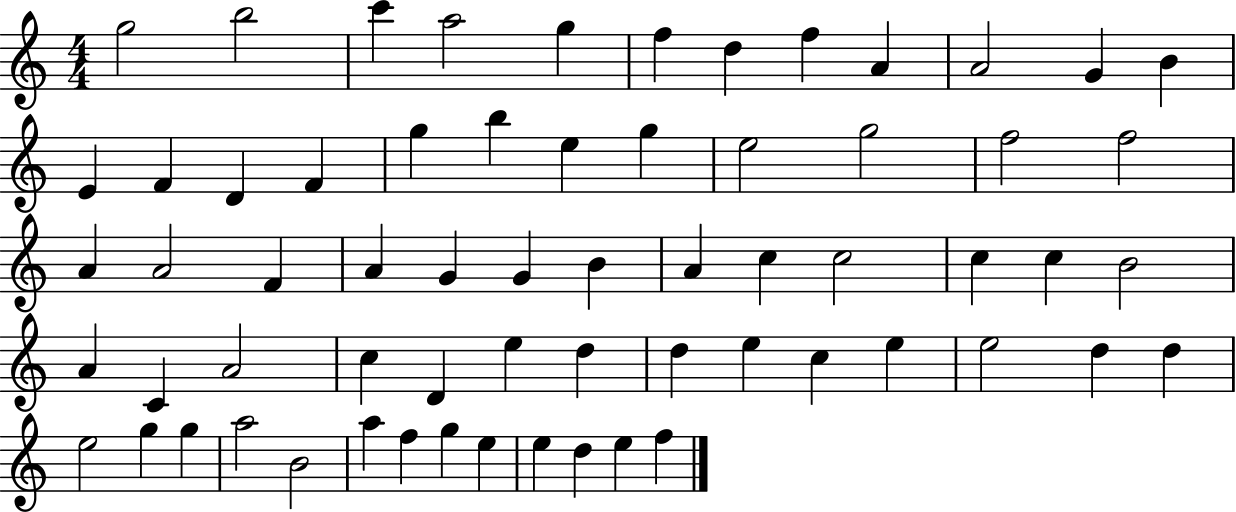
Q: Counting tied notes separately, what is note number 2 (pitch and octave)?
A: B5